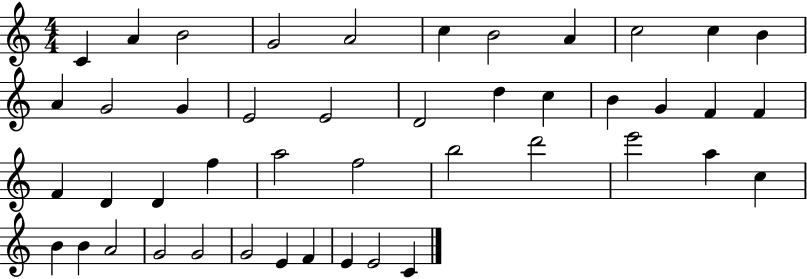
{
  \clef treble
  \numericTimeSignature
  \time 4/4
  \key c \major
  c'4 a'4 b'2 | g'2 a'2 | c''4 b'2 a'4 | c''2 c''4 b'4 | \break a'4 g'2 g'4 | e'2 e'2 | d'2 d''4 c''4 | b'4 g'4 f'4 f'4 | \break f'4 d'4 d'4 f''4 | a''2 f''2 | b''2 d'''2 | e'''2 a''4 c''4 | \break b'4 b'4 a'2 | g'2 g'2 | g'2 e'4 f'4 | e'4 e'2 c'4 | \break \bar "|."
}